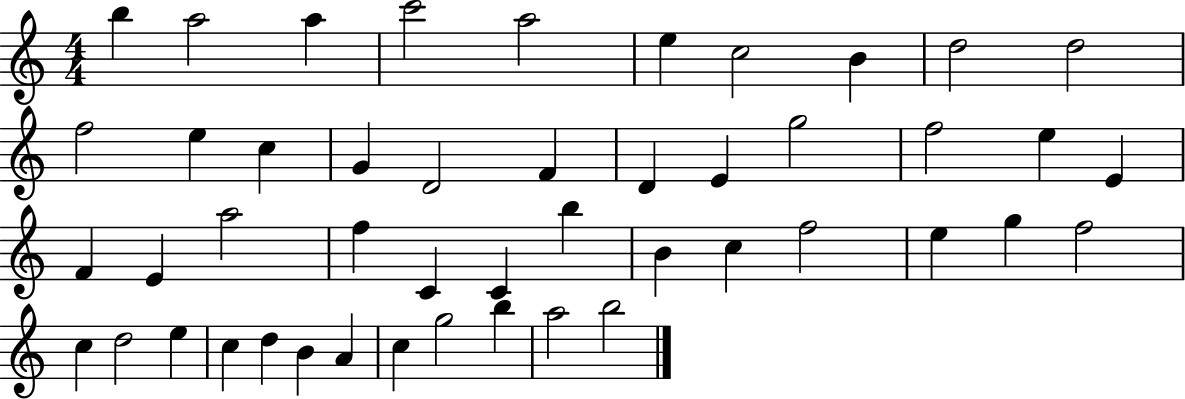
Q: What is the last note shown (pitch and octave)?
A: B5